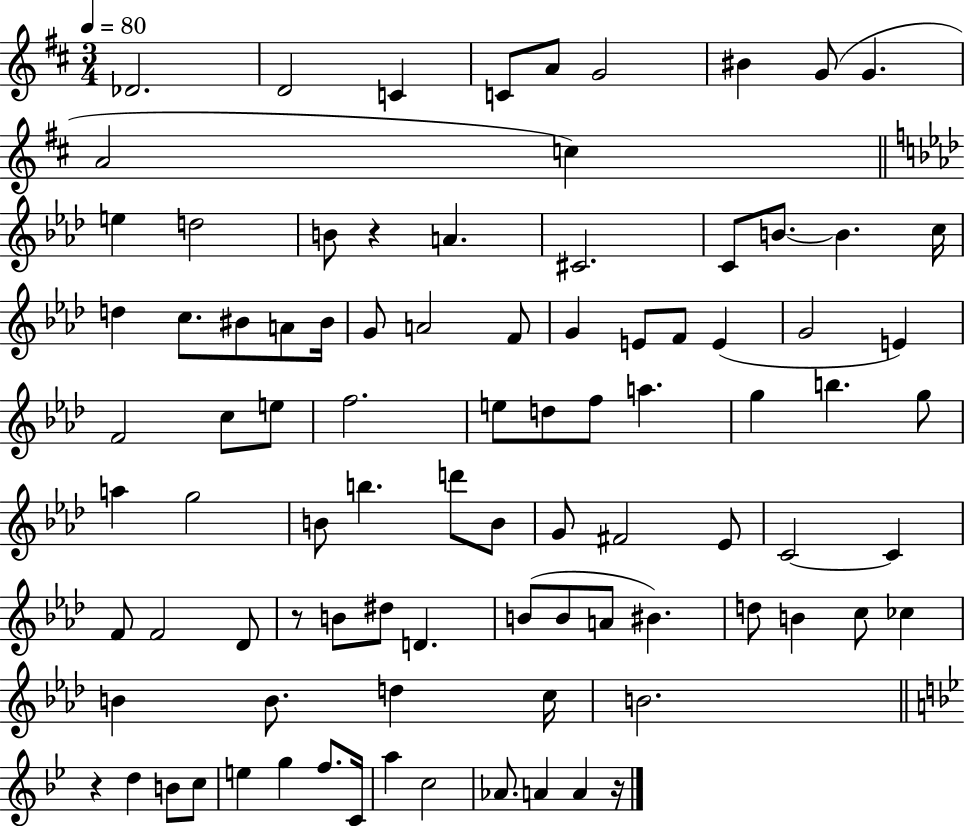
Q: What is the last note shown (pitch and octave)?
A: A4